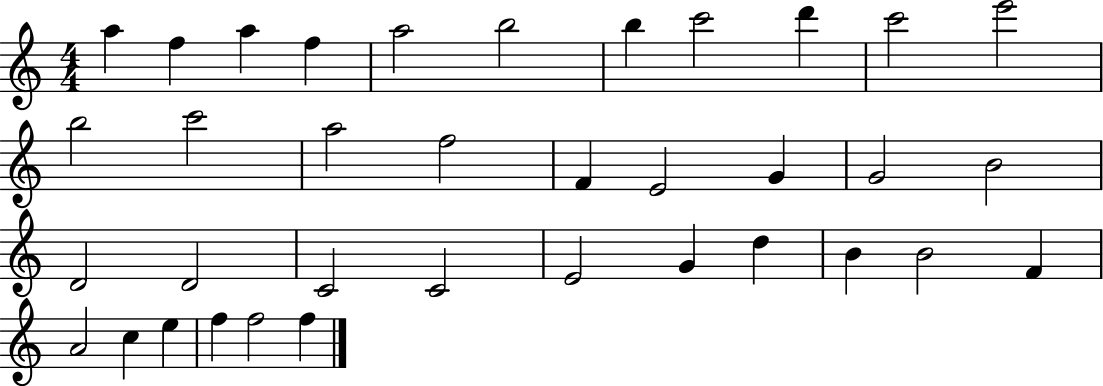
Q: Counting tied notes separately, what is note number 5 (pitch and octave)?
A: A5